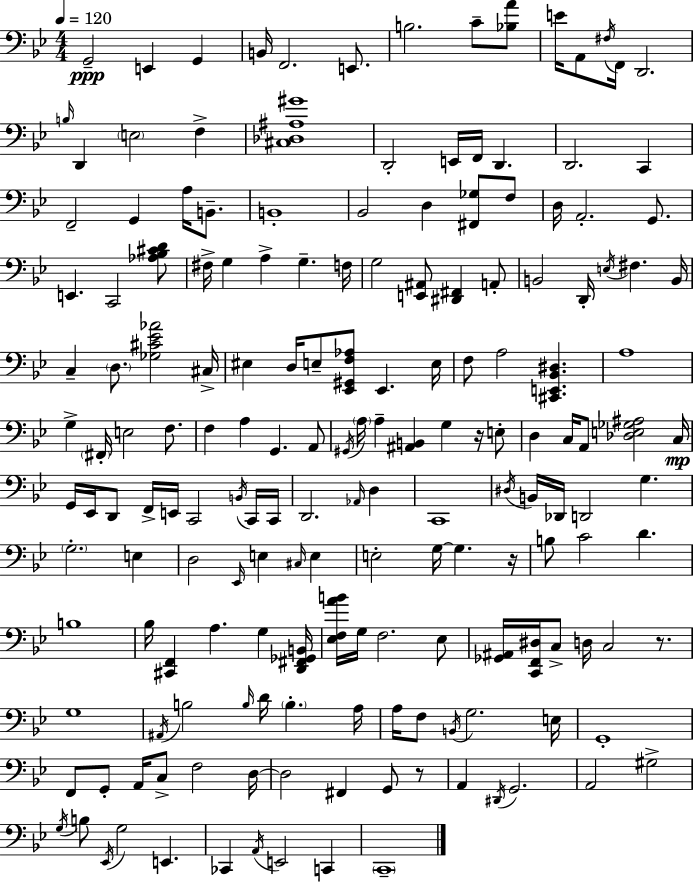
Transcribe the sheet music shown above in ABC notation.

X:1
T:
M:4/4
L:1/8
Q:1/4=120
K:Gm clef=bass
!ppp!!tenuto!G,,4 =E,,2 G,,2 | =B,,/2 F,,6 =E,,3/2 | =B,6 !tenuto!C [_B,A] | =E/2 A,, {/^F,/2} =F,,/2 D,,6 |
{=B,/2} D,,2 =E,4 !accent!F,2 | [^C,_D,^A,^G]8 | .D,,4 =E,,/2 F,,/2 D,,3 | D,,6 C,,2 |
!tenuto!F,,4 G,,2 A,/2 !tenuto!=B,,3/2 | .=B,,8 | B,,4 D,2 [^F,,_G,] =F, | D,/2 .A,,6 G,,3/2 |
=E,,3 C,,4 [_A,B,^CD] | !accent!^F,/2 G,2 !accent!A,2 !tenuto!G,3 =F,/2 | G,4 [=E,,^A,,] [^D,,^F,,]2 .=A,, | =B,,4 .D,,/2 {/=E,/2} ^F,3 =B,,/2 |
!tenuto!C,2 D,3/2 [_G,^CE_A]4 !accent!^C,/2 | ^E,2 D,/2 !tenuto!=E, [_E,,^G,,F,_A,] _E,,3 =E,/2 | F, A,4 [^C,,=E,,B,,^D,]3 | A,8 |
!accent!G,2 .^F,,/2 =E,4 =F,3/2 | F,2 A,2 G,,3 A,, | {/^G,,/2} A,/2 !tenuto!A,2 [^A,,=B,,]2 =G,2 z/2 .=E, | D,2 C,/2 A,, [_D,=E,_G,^A,]4 !mp!C,/2 |
G,,/2 E,,/2 D,, !accent!F,,/2 =E,,/2 C,,4 {/=B,,/2} C,,/2 C,,/2 | D,,6 {_A,,/2} D,2 | C,,8 | {/^D,/2} =B,,/2 _D,,/2 =D,,4 G,3 |
.G,6 =E,2 | D,4 {E,,/2} =E,2 {^C,/2} =E,2 | .=E,4 G,/2- G,3 z/2 | =B, C4 D3 |
=B,8 | B,/2 [^C,,F,,]2 A,3 G,2 [D,,^F,,_G,,=B,,]/2 | [E,F,A=B]/2 G,/2 F,6 E, | [_G,,^A,,]/2 [C,,F,,^D,]/2 !accent!C, =D,/2 C,4 z3/2 |
G,8 | {/^A,,/2} =B,4 {=B,/2} D/2 .=B,3 =A,/2 | A,/2 F, {/=B,,/2} G,6 =E,/2 | .G,,8 |
F,, .G,, A,,/2 !accent!C, F,4 D,/2- | D,4 ^F,,2 G,, z | A,,2 {/^D,,/2} G,,6 | A,,4 !accent!^G,4 |
{/G,/2} =B, {/E,,/2} G,4 =E,,3 | _C,,2 {/A,,/2} =E,,4 =C,,2 | !tenuto!C,,8 |]